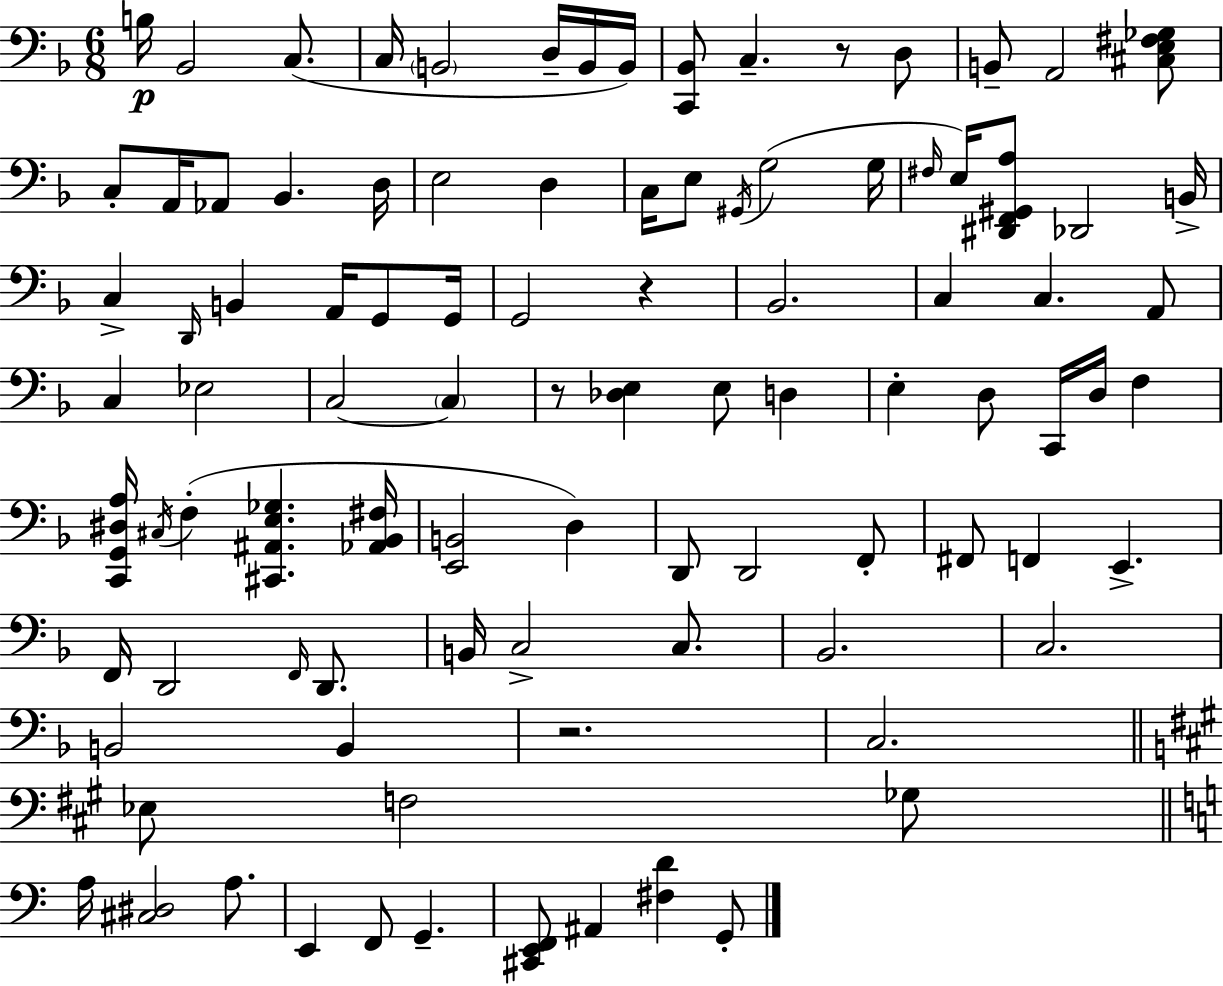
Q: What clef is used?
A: bass